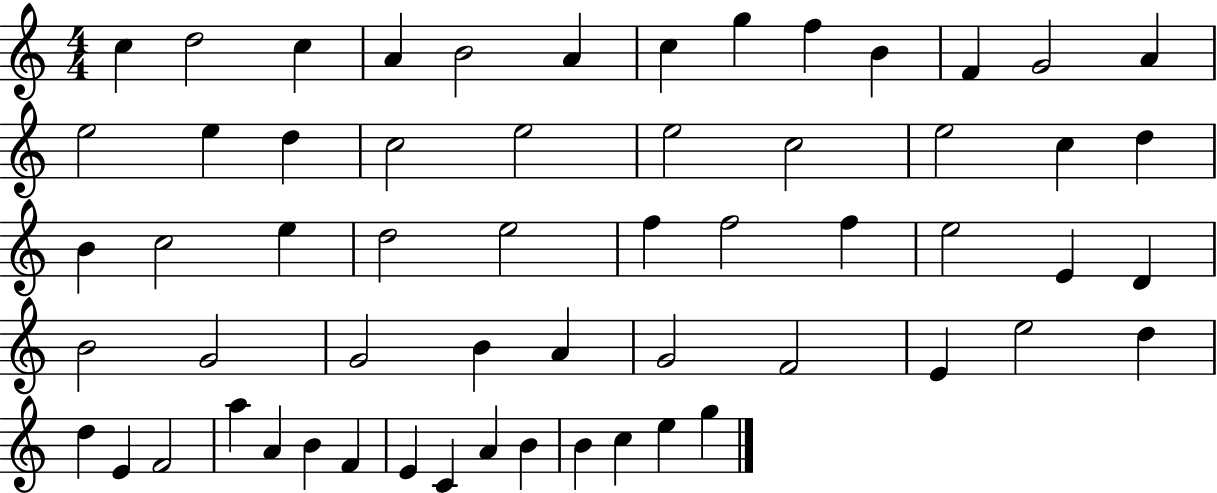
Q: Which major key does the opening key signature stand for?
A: C major